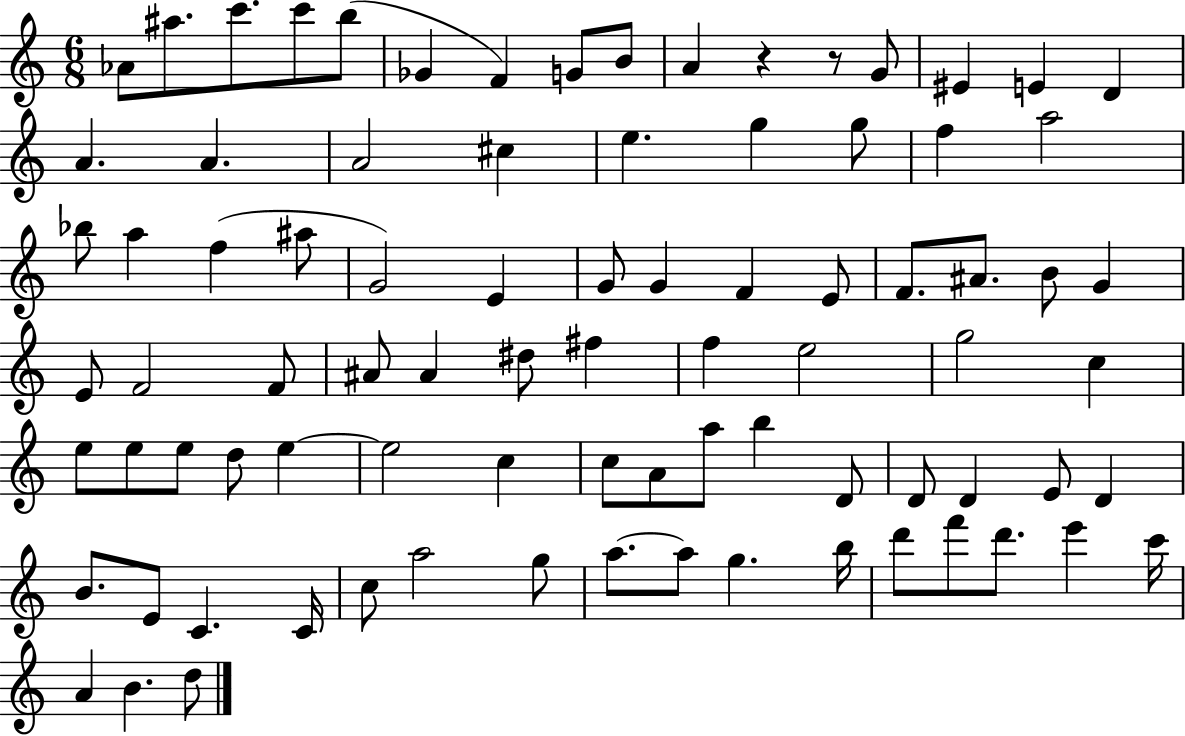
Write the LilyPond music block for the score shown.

{
  \clef treble
  \numericTimeSignature
  \time 6/8
  \key c \major
  aes'8 ais''8. c'''8. c'''8 b''8( | ges'4 f'4) g'8 b'8 | a'4 r4 r8 g'8 | eis'4 e'4 d'4 | \break a'4. a'4. | a'2 cis''4 | e''4. g''4 g''8 | f''4 a''2 | \break bes''8 a''4 f''4( ais''8 | g'2) e'4 | g'8 g'4 f'4 e'8 | f'8. ais'8. b'8 g'4 | \break e'8 f'2 f'8 | ais'8 ais'4 dis''8 fis''4 | f''4 e''2 | g''2 c''4 | \break e''8 e''8 e''8 d''8 e''4~ | e''2 c''4 | c''8 a'8 a''8 b''4 d'8 | d'8 d'4 e'8 d'4 | \break b'8. e'8 c'4. c'16 | c''8 a''2 g''8 | a''8.~ a''8 g''4. b''16 | d'''8 f'''8 d'''8. e'''4 c'''16 | \break a'4 b'4. d''8 | \bar "|."
}